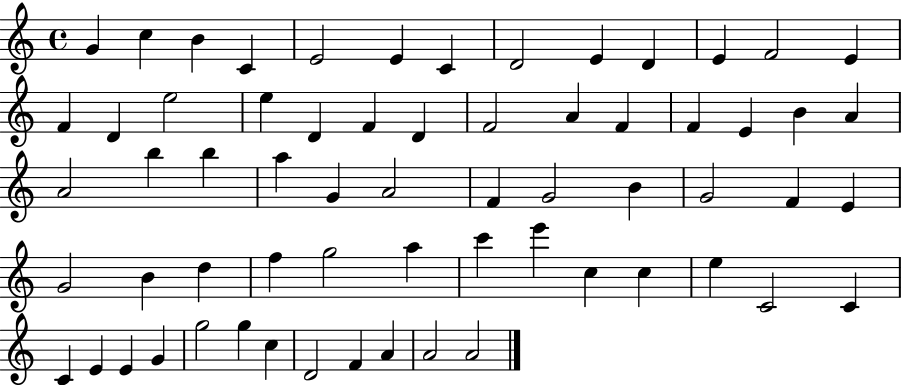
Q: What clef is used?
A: treble